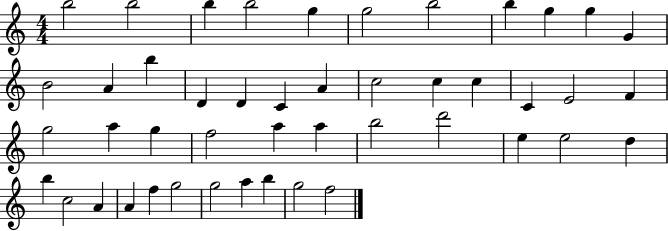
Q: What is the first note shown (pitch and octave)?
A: B5